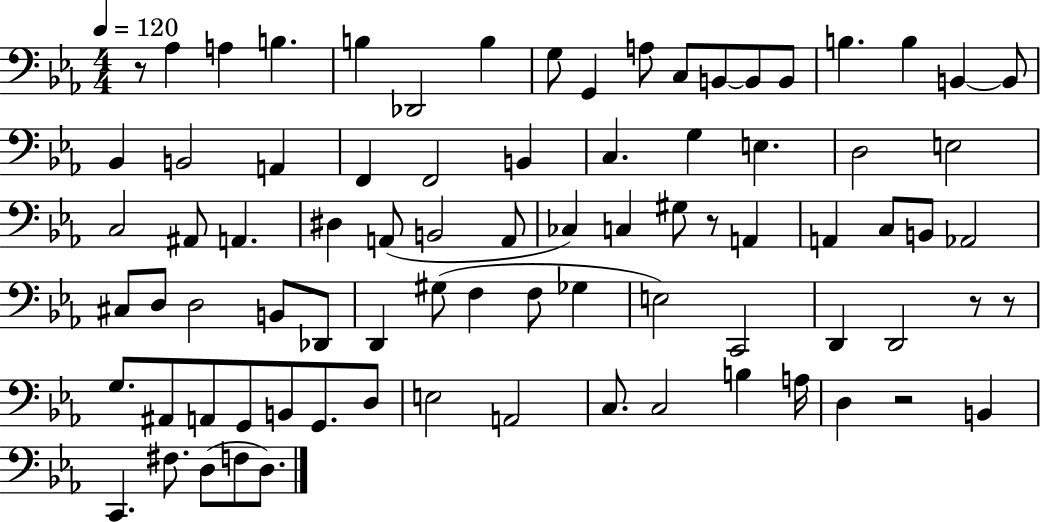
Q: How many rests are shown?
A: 5